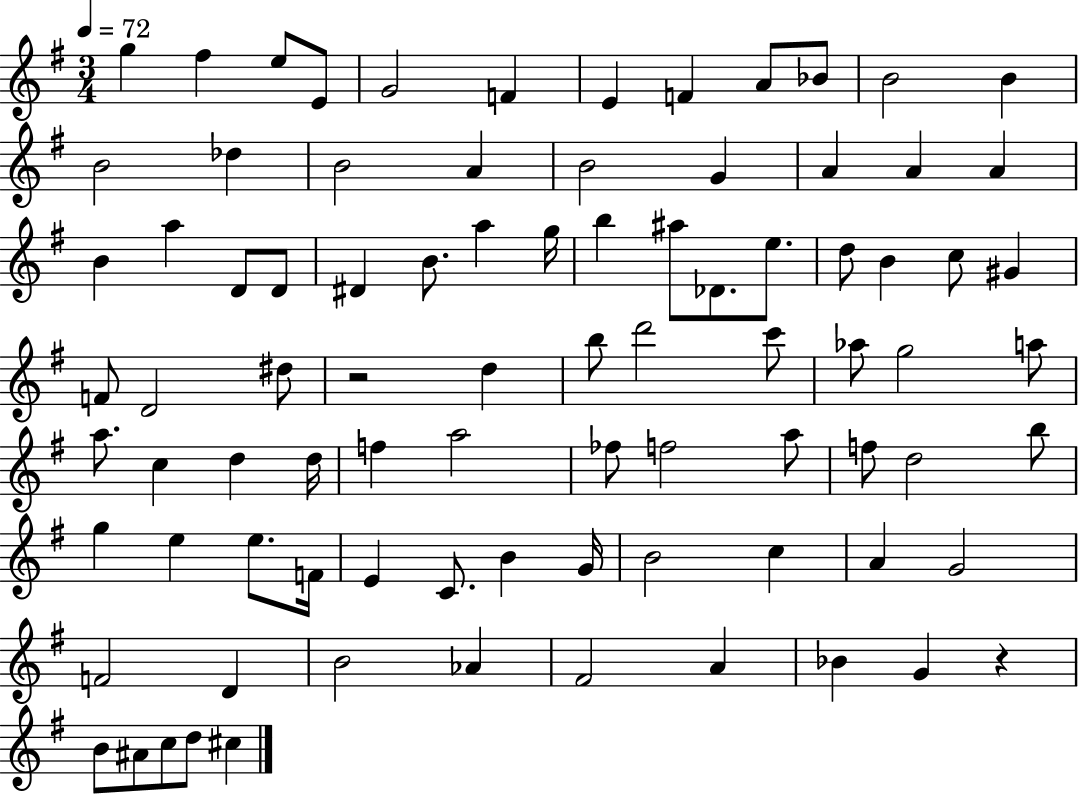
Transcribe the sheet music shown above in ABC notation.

X:1
T:
M:3/4
L:1/8
Q:1/4=72
K:G
g2 f2 e E | G4 =F2 | E2 =F2 A _B | B4 B2 |
B4 _d2 | B4 A2 | B4 G2 | A2 A2 A2 |
B2 a2 D D | ^D2 B3/2 a2 g/2 | b2 ^a _D3/2 e3/2 | d B2 c ^G2 |
=F D4 ^d | z4 d2 | b d'4 c' | _a g4 =a |
a3/2 c2 d2 d/2 | =f2 a4 | _f =f4 a | =f d4 b |
g2 e2 e3/2 =F/2 | E2 C3/2 B2 G/2 | B4 c2 | A2 G4 |
=F4 D2 | B4 _A2 | F4 A2 | _B2 G2 z2 |
B ^A c d ^c2 |]